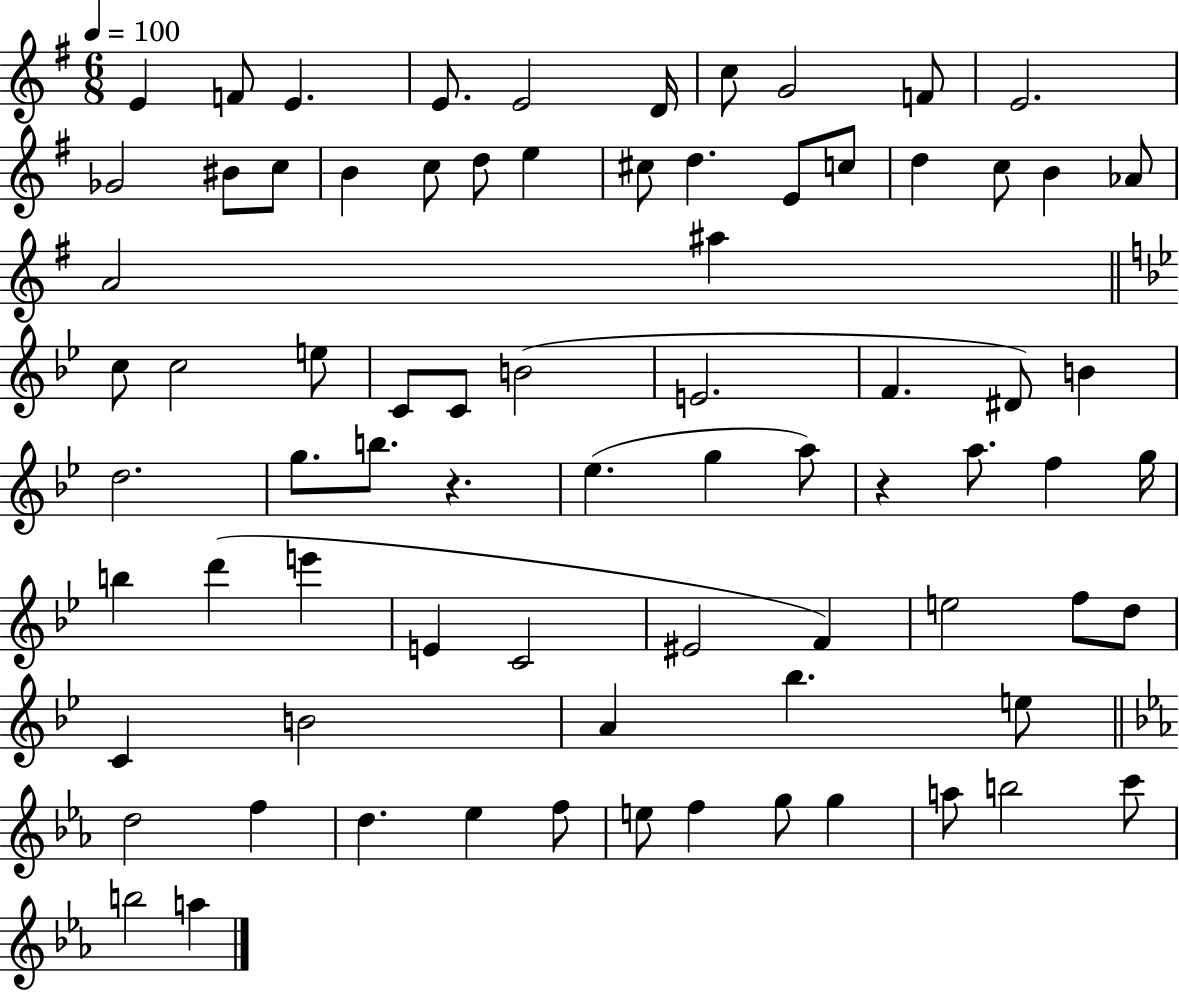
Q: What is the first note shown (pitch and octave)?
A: E4